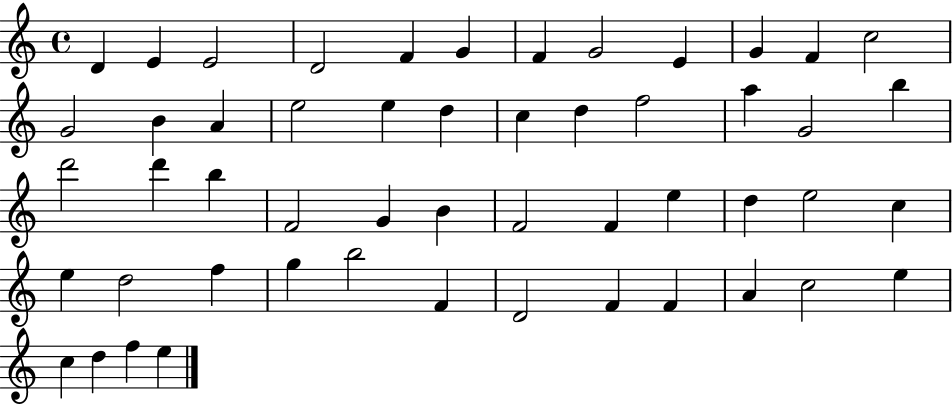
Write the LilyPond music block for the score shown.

{
  \clef treble
  \time 4/4
  \defaultTimeSignature
  \key c \major
  d'4 e'4 e'2 | d'2 f'4 g'4 | f'4 g'2 e'4 | g'4 f'4 c''2 | \break g'2 b'4 a'4 | e''2 e''4 d''4 | c''4 d''4 f''2 | a''4 g'2 b''4 | \break d'''2 d'''4 b''4 | f'2 g'4 b'4 | f'2 f'4 e''4 | d''4 e''2 c''4 | \break e''4 d''2 f''4 | g''4 b''2 f'4 | d'2 f'4 f'4 | a'4 c''2 e''4 | \break c''4 d''4 f''4 e''4 | \bar "|."
}